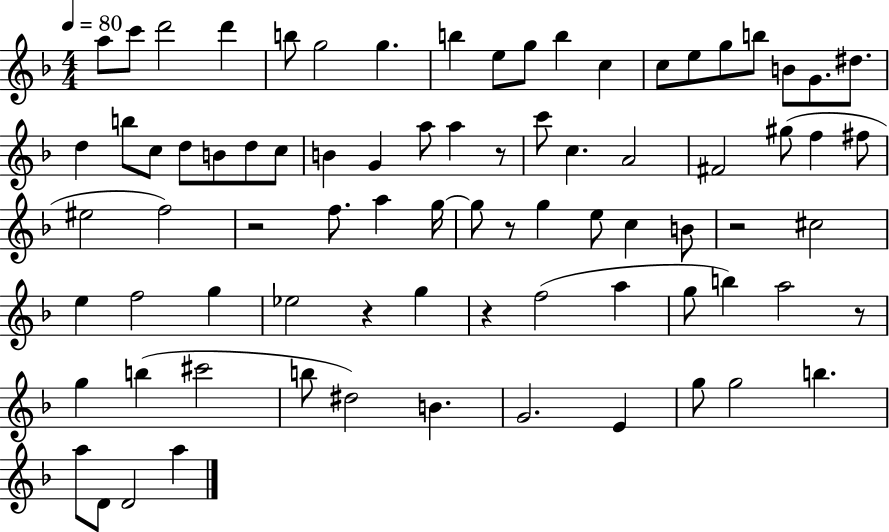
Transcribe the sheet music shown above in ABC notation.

X:1
T:
M:4/4
L:1/8
Q:1/4=80
K:F
a c' d'4 d'2 | =b g4 g3 | =b2 e g =b2 c2 | c e g =b =B G3/2 ^d3/2 |
d2 =b c d =B d c | =B2 G2 a a2 z | c' c3 A4 | ^F4 (^g =f2 ^f |
^e4 f4) | z4 f3/2 a2 g/2- | g z g2 e c2 =B | z4 ^c4 |
e2 f4 g2 | _e4 z2 g2 | z2 (f4 a2 | g =b2) a4 z |
g2 (=b2 ^c'4 | =b ^d4) =B3 | G6 E2 | g g4 =b3 |
a D D4 a2 |]